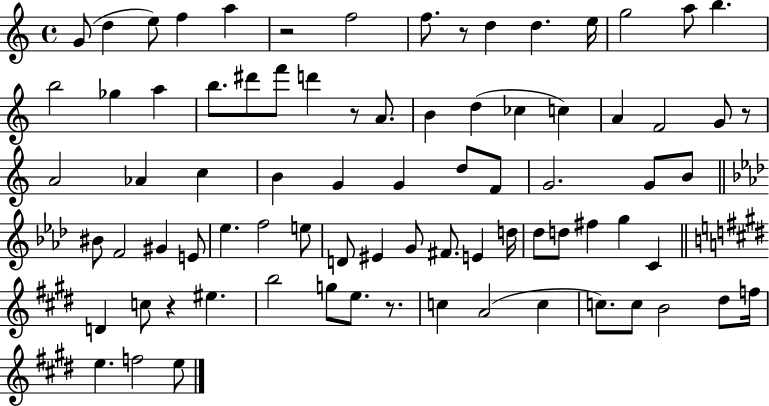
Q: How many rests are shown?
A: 6